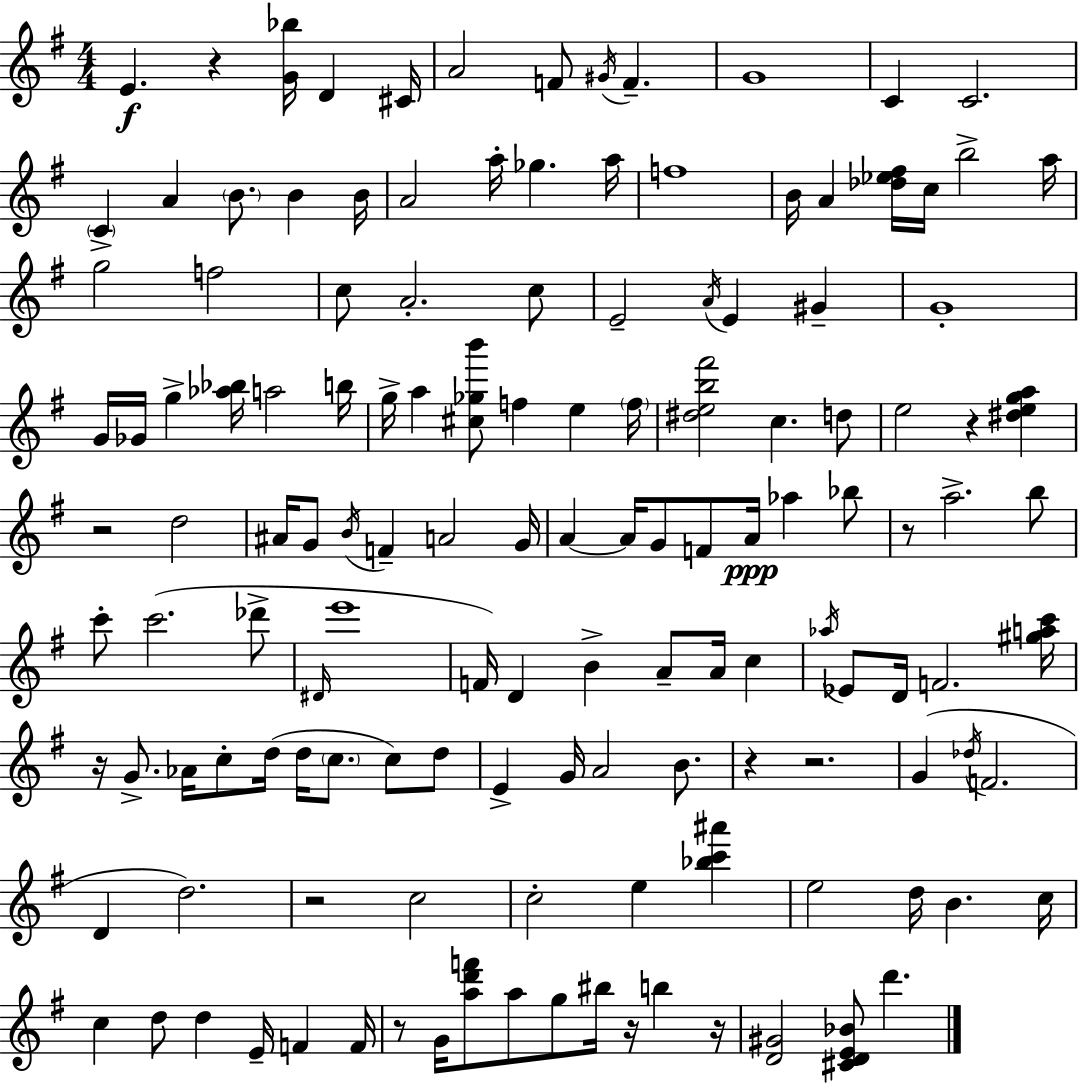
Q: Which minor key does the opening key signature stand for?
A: E minor